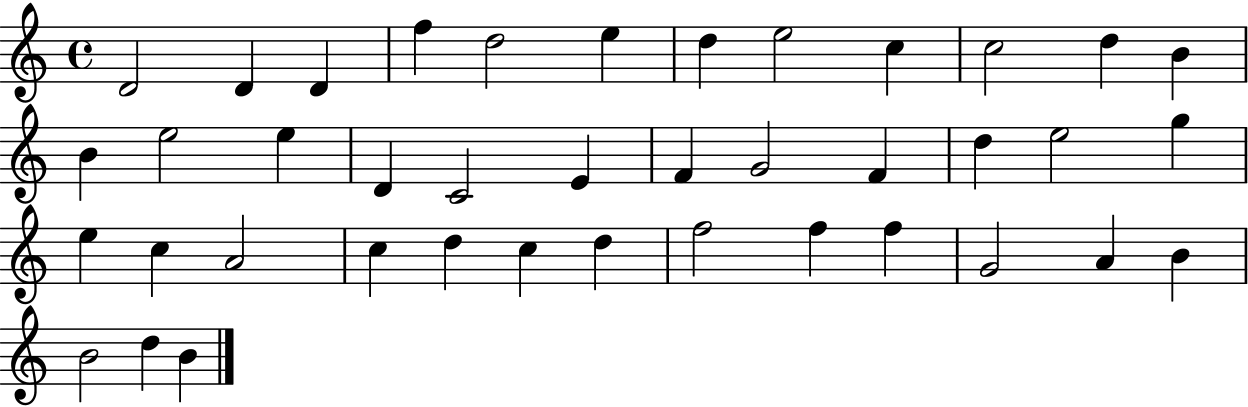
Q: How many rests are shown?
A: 0